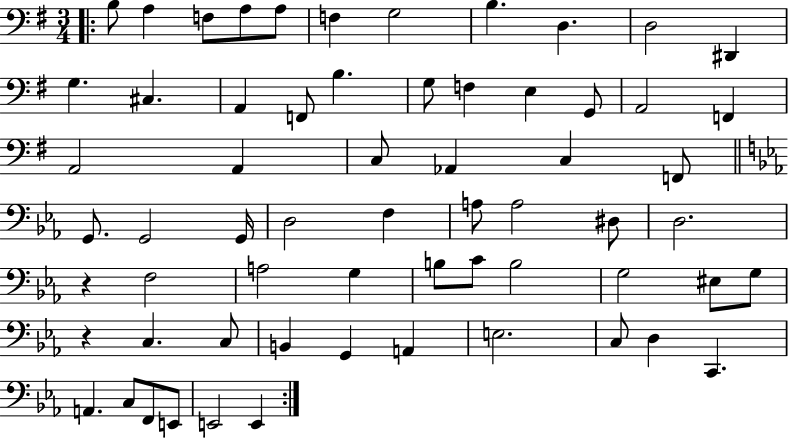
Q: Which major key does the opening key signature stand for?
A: G major